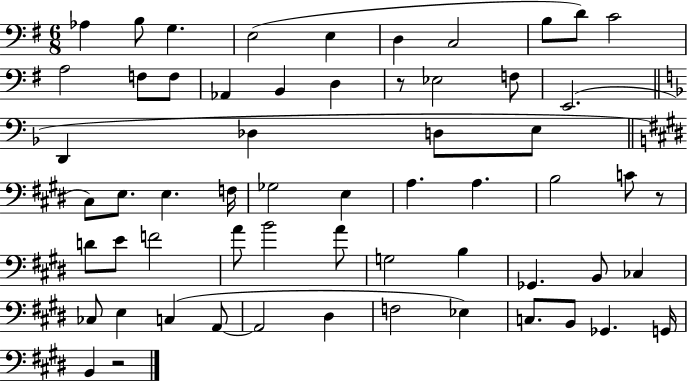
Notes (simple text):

Ab3/q B3/e G3/q. E3/h E3/q D3/q C3/h B3/e D4/e C4/h A3/h F3/e F3/e Ab2/q B2/q D3/q R/e Eb3/h F3/e E2/h. D2/q Db3/q D3/e E3/e C#3/e E3/e. E3/q. F3/s Gb3/h E3/q A3/q. A3/q. B3/h C4/e R/e D4/e E4/e F4/h A4/e B4/h A4/e G3/h B3/q Gb2/q. B2/e Cb3/q Cb3/e E3/q C3/q A2/e A2/h D#3/q F3/h Eb3/q C3/e. B2/e Gb2/q. G2/s B2/q R/h